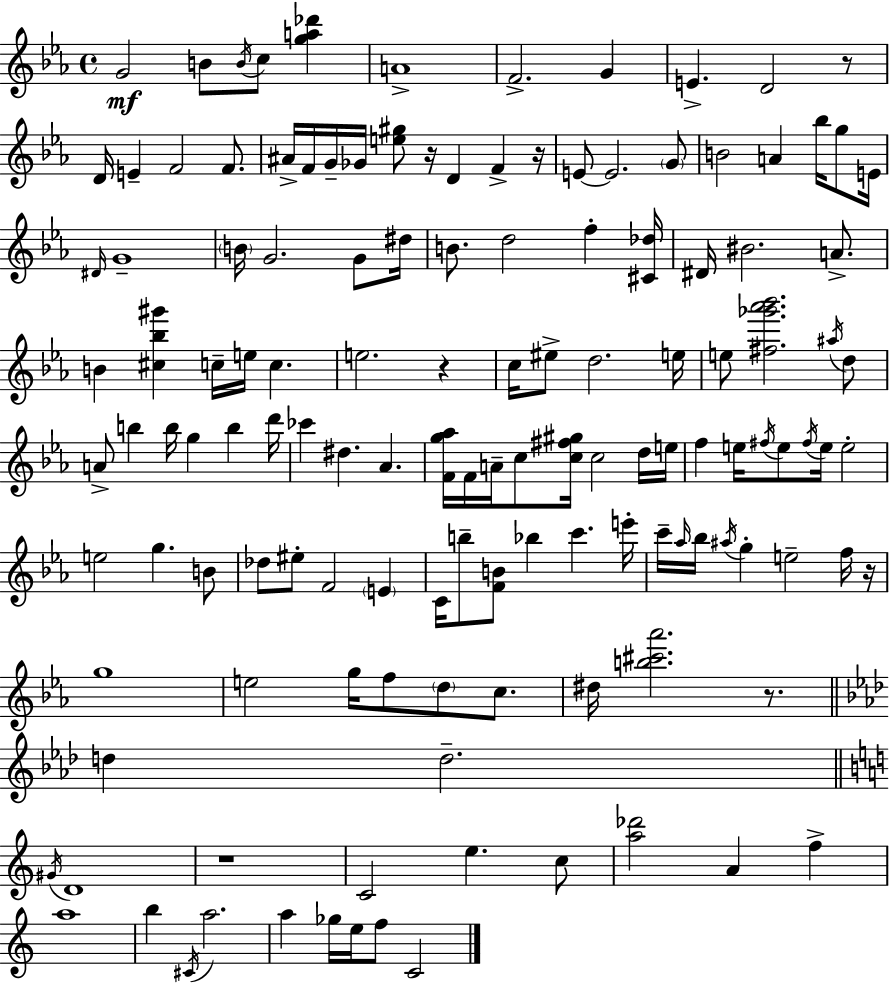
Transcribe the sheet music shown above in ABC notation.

X:1
T:
M:C
L:1/8
K:Eb
!mf!G4 =B {/=B/2} c [g=a_d']2 | !accent!=A8 | !accent!F6 G2 | !accent!=E3 D4 z |
D/2 !tenuto!=E2 F4 F3/2 | !accent!^A/2 F/2 !tenuto!G/2 _G/2 [=e^g] z/2 D2 !accent!F2 z/2 | =E- =E6 G | =B4 =A2 _b/2 g =E/2 |
{^D/2} !tenuto!G8 | =B/2 G6 G ^d/2 | =B3/2 d4 .f2 [^C_d]/2 | ^D/2 ^B6 !accent!=A3/2 |
=B2 [^c_b^g']2 !tenuto!=c/2 =e/2 =c3 | =e6 z2 | c/2 !accent!^e d6 =e/2 | =e [^f_g'a'b']6 {/^a/2} d |
!accent!=A =b2 =b/2 g2 =b2 d'/2 | _c'2 ^d3 A3 | [Fga]/2 F/2 !tenuto!=A/2 c [c^f^g]/2 c4 d/2 =e/2 | f2 =e/2 {/^f/2} =e {/^f/2} =e/2 .=e4 |
=e4 g3 =B | _d .^e F4 =E2 | C/2 !tenuto!=b [F=B] _b2 c'3 .=e'/2 | !tenuto!c'/2 {a/2} b/2 {/^a/2} .g2 !tenuto!=e4 f/2 z/2 |
g8 | =e4 g/2 f d c3/2 | ^d/2 [=b^c'a']6 z3/2 ||
K:Ab
=d2 !tenuto!=d6 ||
K:Am
{/^G/2} D8 | z8 | C4 e3 c | [a_d']4 A2 !accent!f2 |
a8 | b2 {/^C/2} a6 | a2 _g/2 e/2 f C4 |]